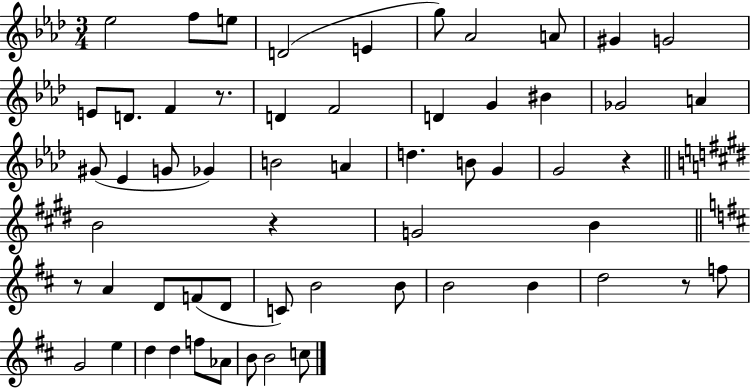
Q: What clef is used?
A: treble